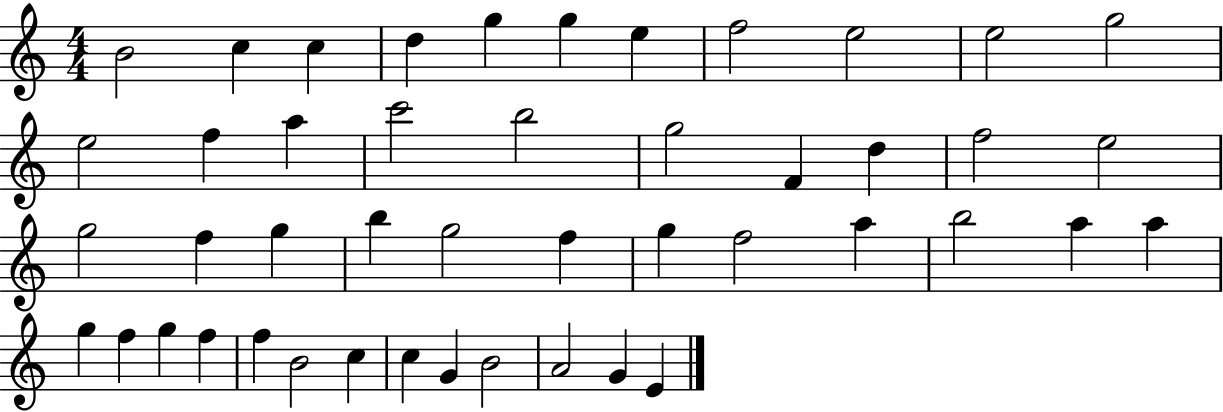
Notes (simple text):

B4/h C5/q C5/q D5/q G5/q G5/q E5/q F5/h E5/h E5/h G5/h E5/h F5/q A5/q C6/h B5/h G5/h F4/q D5/q F5/h E5/h G5/h F5/q G5/q B5/q G5/h F5/q G5/q F5/h A5/q B5/h A5/q A5/q G5/q F5/q G5/q F5/q F5/q B4/h C5/q C5/q G4/q B4/h A4/h G4/q E4/q